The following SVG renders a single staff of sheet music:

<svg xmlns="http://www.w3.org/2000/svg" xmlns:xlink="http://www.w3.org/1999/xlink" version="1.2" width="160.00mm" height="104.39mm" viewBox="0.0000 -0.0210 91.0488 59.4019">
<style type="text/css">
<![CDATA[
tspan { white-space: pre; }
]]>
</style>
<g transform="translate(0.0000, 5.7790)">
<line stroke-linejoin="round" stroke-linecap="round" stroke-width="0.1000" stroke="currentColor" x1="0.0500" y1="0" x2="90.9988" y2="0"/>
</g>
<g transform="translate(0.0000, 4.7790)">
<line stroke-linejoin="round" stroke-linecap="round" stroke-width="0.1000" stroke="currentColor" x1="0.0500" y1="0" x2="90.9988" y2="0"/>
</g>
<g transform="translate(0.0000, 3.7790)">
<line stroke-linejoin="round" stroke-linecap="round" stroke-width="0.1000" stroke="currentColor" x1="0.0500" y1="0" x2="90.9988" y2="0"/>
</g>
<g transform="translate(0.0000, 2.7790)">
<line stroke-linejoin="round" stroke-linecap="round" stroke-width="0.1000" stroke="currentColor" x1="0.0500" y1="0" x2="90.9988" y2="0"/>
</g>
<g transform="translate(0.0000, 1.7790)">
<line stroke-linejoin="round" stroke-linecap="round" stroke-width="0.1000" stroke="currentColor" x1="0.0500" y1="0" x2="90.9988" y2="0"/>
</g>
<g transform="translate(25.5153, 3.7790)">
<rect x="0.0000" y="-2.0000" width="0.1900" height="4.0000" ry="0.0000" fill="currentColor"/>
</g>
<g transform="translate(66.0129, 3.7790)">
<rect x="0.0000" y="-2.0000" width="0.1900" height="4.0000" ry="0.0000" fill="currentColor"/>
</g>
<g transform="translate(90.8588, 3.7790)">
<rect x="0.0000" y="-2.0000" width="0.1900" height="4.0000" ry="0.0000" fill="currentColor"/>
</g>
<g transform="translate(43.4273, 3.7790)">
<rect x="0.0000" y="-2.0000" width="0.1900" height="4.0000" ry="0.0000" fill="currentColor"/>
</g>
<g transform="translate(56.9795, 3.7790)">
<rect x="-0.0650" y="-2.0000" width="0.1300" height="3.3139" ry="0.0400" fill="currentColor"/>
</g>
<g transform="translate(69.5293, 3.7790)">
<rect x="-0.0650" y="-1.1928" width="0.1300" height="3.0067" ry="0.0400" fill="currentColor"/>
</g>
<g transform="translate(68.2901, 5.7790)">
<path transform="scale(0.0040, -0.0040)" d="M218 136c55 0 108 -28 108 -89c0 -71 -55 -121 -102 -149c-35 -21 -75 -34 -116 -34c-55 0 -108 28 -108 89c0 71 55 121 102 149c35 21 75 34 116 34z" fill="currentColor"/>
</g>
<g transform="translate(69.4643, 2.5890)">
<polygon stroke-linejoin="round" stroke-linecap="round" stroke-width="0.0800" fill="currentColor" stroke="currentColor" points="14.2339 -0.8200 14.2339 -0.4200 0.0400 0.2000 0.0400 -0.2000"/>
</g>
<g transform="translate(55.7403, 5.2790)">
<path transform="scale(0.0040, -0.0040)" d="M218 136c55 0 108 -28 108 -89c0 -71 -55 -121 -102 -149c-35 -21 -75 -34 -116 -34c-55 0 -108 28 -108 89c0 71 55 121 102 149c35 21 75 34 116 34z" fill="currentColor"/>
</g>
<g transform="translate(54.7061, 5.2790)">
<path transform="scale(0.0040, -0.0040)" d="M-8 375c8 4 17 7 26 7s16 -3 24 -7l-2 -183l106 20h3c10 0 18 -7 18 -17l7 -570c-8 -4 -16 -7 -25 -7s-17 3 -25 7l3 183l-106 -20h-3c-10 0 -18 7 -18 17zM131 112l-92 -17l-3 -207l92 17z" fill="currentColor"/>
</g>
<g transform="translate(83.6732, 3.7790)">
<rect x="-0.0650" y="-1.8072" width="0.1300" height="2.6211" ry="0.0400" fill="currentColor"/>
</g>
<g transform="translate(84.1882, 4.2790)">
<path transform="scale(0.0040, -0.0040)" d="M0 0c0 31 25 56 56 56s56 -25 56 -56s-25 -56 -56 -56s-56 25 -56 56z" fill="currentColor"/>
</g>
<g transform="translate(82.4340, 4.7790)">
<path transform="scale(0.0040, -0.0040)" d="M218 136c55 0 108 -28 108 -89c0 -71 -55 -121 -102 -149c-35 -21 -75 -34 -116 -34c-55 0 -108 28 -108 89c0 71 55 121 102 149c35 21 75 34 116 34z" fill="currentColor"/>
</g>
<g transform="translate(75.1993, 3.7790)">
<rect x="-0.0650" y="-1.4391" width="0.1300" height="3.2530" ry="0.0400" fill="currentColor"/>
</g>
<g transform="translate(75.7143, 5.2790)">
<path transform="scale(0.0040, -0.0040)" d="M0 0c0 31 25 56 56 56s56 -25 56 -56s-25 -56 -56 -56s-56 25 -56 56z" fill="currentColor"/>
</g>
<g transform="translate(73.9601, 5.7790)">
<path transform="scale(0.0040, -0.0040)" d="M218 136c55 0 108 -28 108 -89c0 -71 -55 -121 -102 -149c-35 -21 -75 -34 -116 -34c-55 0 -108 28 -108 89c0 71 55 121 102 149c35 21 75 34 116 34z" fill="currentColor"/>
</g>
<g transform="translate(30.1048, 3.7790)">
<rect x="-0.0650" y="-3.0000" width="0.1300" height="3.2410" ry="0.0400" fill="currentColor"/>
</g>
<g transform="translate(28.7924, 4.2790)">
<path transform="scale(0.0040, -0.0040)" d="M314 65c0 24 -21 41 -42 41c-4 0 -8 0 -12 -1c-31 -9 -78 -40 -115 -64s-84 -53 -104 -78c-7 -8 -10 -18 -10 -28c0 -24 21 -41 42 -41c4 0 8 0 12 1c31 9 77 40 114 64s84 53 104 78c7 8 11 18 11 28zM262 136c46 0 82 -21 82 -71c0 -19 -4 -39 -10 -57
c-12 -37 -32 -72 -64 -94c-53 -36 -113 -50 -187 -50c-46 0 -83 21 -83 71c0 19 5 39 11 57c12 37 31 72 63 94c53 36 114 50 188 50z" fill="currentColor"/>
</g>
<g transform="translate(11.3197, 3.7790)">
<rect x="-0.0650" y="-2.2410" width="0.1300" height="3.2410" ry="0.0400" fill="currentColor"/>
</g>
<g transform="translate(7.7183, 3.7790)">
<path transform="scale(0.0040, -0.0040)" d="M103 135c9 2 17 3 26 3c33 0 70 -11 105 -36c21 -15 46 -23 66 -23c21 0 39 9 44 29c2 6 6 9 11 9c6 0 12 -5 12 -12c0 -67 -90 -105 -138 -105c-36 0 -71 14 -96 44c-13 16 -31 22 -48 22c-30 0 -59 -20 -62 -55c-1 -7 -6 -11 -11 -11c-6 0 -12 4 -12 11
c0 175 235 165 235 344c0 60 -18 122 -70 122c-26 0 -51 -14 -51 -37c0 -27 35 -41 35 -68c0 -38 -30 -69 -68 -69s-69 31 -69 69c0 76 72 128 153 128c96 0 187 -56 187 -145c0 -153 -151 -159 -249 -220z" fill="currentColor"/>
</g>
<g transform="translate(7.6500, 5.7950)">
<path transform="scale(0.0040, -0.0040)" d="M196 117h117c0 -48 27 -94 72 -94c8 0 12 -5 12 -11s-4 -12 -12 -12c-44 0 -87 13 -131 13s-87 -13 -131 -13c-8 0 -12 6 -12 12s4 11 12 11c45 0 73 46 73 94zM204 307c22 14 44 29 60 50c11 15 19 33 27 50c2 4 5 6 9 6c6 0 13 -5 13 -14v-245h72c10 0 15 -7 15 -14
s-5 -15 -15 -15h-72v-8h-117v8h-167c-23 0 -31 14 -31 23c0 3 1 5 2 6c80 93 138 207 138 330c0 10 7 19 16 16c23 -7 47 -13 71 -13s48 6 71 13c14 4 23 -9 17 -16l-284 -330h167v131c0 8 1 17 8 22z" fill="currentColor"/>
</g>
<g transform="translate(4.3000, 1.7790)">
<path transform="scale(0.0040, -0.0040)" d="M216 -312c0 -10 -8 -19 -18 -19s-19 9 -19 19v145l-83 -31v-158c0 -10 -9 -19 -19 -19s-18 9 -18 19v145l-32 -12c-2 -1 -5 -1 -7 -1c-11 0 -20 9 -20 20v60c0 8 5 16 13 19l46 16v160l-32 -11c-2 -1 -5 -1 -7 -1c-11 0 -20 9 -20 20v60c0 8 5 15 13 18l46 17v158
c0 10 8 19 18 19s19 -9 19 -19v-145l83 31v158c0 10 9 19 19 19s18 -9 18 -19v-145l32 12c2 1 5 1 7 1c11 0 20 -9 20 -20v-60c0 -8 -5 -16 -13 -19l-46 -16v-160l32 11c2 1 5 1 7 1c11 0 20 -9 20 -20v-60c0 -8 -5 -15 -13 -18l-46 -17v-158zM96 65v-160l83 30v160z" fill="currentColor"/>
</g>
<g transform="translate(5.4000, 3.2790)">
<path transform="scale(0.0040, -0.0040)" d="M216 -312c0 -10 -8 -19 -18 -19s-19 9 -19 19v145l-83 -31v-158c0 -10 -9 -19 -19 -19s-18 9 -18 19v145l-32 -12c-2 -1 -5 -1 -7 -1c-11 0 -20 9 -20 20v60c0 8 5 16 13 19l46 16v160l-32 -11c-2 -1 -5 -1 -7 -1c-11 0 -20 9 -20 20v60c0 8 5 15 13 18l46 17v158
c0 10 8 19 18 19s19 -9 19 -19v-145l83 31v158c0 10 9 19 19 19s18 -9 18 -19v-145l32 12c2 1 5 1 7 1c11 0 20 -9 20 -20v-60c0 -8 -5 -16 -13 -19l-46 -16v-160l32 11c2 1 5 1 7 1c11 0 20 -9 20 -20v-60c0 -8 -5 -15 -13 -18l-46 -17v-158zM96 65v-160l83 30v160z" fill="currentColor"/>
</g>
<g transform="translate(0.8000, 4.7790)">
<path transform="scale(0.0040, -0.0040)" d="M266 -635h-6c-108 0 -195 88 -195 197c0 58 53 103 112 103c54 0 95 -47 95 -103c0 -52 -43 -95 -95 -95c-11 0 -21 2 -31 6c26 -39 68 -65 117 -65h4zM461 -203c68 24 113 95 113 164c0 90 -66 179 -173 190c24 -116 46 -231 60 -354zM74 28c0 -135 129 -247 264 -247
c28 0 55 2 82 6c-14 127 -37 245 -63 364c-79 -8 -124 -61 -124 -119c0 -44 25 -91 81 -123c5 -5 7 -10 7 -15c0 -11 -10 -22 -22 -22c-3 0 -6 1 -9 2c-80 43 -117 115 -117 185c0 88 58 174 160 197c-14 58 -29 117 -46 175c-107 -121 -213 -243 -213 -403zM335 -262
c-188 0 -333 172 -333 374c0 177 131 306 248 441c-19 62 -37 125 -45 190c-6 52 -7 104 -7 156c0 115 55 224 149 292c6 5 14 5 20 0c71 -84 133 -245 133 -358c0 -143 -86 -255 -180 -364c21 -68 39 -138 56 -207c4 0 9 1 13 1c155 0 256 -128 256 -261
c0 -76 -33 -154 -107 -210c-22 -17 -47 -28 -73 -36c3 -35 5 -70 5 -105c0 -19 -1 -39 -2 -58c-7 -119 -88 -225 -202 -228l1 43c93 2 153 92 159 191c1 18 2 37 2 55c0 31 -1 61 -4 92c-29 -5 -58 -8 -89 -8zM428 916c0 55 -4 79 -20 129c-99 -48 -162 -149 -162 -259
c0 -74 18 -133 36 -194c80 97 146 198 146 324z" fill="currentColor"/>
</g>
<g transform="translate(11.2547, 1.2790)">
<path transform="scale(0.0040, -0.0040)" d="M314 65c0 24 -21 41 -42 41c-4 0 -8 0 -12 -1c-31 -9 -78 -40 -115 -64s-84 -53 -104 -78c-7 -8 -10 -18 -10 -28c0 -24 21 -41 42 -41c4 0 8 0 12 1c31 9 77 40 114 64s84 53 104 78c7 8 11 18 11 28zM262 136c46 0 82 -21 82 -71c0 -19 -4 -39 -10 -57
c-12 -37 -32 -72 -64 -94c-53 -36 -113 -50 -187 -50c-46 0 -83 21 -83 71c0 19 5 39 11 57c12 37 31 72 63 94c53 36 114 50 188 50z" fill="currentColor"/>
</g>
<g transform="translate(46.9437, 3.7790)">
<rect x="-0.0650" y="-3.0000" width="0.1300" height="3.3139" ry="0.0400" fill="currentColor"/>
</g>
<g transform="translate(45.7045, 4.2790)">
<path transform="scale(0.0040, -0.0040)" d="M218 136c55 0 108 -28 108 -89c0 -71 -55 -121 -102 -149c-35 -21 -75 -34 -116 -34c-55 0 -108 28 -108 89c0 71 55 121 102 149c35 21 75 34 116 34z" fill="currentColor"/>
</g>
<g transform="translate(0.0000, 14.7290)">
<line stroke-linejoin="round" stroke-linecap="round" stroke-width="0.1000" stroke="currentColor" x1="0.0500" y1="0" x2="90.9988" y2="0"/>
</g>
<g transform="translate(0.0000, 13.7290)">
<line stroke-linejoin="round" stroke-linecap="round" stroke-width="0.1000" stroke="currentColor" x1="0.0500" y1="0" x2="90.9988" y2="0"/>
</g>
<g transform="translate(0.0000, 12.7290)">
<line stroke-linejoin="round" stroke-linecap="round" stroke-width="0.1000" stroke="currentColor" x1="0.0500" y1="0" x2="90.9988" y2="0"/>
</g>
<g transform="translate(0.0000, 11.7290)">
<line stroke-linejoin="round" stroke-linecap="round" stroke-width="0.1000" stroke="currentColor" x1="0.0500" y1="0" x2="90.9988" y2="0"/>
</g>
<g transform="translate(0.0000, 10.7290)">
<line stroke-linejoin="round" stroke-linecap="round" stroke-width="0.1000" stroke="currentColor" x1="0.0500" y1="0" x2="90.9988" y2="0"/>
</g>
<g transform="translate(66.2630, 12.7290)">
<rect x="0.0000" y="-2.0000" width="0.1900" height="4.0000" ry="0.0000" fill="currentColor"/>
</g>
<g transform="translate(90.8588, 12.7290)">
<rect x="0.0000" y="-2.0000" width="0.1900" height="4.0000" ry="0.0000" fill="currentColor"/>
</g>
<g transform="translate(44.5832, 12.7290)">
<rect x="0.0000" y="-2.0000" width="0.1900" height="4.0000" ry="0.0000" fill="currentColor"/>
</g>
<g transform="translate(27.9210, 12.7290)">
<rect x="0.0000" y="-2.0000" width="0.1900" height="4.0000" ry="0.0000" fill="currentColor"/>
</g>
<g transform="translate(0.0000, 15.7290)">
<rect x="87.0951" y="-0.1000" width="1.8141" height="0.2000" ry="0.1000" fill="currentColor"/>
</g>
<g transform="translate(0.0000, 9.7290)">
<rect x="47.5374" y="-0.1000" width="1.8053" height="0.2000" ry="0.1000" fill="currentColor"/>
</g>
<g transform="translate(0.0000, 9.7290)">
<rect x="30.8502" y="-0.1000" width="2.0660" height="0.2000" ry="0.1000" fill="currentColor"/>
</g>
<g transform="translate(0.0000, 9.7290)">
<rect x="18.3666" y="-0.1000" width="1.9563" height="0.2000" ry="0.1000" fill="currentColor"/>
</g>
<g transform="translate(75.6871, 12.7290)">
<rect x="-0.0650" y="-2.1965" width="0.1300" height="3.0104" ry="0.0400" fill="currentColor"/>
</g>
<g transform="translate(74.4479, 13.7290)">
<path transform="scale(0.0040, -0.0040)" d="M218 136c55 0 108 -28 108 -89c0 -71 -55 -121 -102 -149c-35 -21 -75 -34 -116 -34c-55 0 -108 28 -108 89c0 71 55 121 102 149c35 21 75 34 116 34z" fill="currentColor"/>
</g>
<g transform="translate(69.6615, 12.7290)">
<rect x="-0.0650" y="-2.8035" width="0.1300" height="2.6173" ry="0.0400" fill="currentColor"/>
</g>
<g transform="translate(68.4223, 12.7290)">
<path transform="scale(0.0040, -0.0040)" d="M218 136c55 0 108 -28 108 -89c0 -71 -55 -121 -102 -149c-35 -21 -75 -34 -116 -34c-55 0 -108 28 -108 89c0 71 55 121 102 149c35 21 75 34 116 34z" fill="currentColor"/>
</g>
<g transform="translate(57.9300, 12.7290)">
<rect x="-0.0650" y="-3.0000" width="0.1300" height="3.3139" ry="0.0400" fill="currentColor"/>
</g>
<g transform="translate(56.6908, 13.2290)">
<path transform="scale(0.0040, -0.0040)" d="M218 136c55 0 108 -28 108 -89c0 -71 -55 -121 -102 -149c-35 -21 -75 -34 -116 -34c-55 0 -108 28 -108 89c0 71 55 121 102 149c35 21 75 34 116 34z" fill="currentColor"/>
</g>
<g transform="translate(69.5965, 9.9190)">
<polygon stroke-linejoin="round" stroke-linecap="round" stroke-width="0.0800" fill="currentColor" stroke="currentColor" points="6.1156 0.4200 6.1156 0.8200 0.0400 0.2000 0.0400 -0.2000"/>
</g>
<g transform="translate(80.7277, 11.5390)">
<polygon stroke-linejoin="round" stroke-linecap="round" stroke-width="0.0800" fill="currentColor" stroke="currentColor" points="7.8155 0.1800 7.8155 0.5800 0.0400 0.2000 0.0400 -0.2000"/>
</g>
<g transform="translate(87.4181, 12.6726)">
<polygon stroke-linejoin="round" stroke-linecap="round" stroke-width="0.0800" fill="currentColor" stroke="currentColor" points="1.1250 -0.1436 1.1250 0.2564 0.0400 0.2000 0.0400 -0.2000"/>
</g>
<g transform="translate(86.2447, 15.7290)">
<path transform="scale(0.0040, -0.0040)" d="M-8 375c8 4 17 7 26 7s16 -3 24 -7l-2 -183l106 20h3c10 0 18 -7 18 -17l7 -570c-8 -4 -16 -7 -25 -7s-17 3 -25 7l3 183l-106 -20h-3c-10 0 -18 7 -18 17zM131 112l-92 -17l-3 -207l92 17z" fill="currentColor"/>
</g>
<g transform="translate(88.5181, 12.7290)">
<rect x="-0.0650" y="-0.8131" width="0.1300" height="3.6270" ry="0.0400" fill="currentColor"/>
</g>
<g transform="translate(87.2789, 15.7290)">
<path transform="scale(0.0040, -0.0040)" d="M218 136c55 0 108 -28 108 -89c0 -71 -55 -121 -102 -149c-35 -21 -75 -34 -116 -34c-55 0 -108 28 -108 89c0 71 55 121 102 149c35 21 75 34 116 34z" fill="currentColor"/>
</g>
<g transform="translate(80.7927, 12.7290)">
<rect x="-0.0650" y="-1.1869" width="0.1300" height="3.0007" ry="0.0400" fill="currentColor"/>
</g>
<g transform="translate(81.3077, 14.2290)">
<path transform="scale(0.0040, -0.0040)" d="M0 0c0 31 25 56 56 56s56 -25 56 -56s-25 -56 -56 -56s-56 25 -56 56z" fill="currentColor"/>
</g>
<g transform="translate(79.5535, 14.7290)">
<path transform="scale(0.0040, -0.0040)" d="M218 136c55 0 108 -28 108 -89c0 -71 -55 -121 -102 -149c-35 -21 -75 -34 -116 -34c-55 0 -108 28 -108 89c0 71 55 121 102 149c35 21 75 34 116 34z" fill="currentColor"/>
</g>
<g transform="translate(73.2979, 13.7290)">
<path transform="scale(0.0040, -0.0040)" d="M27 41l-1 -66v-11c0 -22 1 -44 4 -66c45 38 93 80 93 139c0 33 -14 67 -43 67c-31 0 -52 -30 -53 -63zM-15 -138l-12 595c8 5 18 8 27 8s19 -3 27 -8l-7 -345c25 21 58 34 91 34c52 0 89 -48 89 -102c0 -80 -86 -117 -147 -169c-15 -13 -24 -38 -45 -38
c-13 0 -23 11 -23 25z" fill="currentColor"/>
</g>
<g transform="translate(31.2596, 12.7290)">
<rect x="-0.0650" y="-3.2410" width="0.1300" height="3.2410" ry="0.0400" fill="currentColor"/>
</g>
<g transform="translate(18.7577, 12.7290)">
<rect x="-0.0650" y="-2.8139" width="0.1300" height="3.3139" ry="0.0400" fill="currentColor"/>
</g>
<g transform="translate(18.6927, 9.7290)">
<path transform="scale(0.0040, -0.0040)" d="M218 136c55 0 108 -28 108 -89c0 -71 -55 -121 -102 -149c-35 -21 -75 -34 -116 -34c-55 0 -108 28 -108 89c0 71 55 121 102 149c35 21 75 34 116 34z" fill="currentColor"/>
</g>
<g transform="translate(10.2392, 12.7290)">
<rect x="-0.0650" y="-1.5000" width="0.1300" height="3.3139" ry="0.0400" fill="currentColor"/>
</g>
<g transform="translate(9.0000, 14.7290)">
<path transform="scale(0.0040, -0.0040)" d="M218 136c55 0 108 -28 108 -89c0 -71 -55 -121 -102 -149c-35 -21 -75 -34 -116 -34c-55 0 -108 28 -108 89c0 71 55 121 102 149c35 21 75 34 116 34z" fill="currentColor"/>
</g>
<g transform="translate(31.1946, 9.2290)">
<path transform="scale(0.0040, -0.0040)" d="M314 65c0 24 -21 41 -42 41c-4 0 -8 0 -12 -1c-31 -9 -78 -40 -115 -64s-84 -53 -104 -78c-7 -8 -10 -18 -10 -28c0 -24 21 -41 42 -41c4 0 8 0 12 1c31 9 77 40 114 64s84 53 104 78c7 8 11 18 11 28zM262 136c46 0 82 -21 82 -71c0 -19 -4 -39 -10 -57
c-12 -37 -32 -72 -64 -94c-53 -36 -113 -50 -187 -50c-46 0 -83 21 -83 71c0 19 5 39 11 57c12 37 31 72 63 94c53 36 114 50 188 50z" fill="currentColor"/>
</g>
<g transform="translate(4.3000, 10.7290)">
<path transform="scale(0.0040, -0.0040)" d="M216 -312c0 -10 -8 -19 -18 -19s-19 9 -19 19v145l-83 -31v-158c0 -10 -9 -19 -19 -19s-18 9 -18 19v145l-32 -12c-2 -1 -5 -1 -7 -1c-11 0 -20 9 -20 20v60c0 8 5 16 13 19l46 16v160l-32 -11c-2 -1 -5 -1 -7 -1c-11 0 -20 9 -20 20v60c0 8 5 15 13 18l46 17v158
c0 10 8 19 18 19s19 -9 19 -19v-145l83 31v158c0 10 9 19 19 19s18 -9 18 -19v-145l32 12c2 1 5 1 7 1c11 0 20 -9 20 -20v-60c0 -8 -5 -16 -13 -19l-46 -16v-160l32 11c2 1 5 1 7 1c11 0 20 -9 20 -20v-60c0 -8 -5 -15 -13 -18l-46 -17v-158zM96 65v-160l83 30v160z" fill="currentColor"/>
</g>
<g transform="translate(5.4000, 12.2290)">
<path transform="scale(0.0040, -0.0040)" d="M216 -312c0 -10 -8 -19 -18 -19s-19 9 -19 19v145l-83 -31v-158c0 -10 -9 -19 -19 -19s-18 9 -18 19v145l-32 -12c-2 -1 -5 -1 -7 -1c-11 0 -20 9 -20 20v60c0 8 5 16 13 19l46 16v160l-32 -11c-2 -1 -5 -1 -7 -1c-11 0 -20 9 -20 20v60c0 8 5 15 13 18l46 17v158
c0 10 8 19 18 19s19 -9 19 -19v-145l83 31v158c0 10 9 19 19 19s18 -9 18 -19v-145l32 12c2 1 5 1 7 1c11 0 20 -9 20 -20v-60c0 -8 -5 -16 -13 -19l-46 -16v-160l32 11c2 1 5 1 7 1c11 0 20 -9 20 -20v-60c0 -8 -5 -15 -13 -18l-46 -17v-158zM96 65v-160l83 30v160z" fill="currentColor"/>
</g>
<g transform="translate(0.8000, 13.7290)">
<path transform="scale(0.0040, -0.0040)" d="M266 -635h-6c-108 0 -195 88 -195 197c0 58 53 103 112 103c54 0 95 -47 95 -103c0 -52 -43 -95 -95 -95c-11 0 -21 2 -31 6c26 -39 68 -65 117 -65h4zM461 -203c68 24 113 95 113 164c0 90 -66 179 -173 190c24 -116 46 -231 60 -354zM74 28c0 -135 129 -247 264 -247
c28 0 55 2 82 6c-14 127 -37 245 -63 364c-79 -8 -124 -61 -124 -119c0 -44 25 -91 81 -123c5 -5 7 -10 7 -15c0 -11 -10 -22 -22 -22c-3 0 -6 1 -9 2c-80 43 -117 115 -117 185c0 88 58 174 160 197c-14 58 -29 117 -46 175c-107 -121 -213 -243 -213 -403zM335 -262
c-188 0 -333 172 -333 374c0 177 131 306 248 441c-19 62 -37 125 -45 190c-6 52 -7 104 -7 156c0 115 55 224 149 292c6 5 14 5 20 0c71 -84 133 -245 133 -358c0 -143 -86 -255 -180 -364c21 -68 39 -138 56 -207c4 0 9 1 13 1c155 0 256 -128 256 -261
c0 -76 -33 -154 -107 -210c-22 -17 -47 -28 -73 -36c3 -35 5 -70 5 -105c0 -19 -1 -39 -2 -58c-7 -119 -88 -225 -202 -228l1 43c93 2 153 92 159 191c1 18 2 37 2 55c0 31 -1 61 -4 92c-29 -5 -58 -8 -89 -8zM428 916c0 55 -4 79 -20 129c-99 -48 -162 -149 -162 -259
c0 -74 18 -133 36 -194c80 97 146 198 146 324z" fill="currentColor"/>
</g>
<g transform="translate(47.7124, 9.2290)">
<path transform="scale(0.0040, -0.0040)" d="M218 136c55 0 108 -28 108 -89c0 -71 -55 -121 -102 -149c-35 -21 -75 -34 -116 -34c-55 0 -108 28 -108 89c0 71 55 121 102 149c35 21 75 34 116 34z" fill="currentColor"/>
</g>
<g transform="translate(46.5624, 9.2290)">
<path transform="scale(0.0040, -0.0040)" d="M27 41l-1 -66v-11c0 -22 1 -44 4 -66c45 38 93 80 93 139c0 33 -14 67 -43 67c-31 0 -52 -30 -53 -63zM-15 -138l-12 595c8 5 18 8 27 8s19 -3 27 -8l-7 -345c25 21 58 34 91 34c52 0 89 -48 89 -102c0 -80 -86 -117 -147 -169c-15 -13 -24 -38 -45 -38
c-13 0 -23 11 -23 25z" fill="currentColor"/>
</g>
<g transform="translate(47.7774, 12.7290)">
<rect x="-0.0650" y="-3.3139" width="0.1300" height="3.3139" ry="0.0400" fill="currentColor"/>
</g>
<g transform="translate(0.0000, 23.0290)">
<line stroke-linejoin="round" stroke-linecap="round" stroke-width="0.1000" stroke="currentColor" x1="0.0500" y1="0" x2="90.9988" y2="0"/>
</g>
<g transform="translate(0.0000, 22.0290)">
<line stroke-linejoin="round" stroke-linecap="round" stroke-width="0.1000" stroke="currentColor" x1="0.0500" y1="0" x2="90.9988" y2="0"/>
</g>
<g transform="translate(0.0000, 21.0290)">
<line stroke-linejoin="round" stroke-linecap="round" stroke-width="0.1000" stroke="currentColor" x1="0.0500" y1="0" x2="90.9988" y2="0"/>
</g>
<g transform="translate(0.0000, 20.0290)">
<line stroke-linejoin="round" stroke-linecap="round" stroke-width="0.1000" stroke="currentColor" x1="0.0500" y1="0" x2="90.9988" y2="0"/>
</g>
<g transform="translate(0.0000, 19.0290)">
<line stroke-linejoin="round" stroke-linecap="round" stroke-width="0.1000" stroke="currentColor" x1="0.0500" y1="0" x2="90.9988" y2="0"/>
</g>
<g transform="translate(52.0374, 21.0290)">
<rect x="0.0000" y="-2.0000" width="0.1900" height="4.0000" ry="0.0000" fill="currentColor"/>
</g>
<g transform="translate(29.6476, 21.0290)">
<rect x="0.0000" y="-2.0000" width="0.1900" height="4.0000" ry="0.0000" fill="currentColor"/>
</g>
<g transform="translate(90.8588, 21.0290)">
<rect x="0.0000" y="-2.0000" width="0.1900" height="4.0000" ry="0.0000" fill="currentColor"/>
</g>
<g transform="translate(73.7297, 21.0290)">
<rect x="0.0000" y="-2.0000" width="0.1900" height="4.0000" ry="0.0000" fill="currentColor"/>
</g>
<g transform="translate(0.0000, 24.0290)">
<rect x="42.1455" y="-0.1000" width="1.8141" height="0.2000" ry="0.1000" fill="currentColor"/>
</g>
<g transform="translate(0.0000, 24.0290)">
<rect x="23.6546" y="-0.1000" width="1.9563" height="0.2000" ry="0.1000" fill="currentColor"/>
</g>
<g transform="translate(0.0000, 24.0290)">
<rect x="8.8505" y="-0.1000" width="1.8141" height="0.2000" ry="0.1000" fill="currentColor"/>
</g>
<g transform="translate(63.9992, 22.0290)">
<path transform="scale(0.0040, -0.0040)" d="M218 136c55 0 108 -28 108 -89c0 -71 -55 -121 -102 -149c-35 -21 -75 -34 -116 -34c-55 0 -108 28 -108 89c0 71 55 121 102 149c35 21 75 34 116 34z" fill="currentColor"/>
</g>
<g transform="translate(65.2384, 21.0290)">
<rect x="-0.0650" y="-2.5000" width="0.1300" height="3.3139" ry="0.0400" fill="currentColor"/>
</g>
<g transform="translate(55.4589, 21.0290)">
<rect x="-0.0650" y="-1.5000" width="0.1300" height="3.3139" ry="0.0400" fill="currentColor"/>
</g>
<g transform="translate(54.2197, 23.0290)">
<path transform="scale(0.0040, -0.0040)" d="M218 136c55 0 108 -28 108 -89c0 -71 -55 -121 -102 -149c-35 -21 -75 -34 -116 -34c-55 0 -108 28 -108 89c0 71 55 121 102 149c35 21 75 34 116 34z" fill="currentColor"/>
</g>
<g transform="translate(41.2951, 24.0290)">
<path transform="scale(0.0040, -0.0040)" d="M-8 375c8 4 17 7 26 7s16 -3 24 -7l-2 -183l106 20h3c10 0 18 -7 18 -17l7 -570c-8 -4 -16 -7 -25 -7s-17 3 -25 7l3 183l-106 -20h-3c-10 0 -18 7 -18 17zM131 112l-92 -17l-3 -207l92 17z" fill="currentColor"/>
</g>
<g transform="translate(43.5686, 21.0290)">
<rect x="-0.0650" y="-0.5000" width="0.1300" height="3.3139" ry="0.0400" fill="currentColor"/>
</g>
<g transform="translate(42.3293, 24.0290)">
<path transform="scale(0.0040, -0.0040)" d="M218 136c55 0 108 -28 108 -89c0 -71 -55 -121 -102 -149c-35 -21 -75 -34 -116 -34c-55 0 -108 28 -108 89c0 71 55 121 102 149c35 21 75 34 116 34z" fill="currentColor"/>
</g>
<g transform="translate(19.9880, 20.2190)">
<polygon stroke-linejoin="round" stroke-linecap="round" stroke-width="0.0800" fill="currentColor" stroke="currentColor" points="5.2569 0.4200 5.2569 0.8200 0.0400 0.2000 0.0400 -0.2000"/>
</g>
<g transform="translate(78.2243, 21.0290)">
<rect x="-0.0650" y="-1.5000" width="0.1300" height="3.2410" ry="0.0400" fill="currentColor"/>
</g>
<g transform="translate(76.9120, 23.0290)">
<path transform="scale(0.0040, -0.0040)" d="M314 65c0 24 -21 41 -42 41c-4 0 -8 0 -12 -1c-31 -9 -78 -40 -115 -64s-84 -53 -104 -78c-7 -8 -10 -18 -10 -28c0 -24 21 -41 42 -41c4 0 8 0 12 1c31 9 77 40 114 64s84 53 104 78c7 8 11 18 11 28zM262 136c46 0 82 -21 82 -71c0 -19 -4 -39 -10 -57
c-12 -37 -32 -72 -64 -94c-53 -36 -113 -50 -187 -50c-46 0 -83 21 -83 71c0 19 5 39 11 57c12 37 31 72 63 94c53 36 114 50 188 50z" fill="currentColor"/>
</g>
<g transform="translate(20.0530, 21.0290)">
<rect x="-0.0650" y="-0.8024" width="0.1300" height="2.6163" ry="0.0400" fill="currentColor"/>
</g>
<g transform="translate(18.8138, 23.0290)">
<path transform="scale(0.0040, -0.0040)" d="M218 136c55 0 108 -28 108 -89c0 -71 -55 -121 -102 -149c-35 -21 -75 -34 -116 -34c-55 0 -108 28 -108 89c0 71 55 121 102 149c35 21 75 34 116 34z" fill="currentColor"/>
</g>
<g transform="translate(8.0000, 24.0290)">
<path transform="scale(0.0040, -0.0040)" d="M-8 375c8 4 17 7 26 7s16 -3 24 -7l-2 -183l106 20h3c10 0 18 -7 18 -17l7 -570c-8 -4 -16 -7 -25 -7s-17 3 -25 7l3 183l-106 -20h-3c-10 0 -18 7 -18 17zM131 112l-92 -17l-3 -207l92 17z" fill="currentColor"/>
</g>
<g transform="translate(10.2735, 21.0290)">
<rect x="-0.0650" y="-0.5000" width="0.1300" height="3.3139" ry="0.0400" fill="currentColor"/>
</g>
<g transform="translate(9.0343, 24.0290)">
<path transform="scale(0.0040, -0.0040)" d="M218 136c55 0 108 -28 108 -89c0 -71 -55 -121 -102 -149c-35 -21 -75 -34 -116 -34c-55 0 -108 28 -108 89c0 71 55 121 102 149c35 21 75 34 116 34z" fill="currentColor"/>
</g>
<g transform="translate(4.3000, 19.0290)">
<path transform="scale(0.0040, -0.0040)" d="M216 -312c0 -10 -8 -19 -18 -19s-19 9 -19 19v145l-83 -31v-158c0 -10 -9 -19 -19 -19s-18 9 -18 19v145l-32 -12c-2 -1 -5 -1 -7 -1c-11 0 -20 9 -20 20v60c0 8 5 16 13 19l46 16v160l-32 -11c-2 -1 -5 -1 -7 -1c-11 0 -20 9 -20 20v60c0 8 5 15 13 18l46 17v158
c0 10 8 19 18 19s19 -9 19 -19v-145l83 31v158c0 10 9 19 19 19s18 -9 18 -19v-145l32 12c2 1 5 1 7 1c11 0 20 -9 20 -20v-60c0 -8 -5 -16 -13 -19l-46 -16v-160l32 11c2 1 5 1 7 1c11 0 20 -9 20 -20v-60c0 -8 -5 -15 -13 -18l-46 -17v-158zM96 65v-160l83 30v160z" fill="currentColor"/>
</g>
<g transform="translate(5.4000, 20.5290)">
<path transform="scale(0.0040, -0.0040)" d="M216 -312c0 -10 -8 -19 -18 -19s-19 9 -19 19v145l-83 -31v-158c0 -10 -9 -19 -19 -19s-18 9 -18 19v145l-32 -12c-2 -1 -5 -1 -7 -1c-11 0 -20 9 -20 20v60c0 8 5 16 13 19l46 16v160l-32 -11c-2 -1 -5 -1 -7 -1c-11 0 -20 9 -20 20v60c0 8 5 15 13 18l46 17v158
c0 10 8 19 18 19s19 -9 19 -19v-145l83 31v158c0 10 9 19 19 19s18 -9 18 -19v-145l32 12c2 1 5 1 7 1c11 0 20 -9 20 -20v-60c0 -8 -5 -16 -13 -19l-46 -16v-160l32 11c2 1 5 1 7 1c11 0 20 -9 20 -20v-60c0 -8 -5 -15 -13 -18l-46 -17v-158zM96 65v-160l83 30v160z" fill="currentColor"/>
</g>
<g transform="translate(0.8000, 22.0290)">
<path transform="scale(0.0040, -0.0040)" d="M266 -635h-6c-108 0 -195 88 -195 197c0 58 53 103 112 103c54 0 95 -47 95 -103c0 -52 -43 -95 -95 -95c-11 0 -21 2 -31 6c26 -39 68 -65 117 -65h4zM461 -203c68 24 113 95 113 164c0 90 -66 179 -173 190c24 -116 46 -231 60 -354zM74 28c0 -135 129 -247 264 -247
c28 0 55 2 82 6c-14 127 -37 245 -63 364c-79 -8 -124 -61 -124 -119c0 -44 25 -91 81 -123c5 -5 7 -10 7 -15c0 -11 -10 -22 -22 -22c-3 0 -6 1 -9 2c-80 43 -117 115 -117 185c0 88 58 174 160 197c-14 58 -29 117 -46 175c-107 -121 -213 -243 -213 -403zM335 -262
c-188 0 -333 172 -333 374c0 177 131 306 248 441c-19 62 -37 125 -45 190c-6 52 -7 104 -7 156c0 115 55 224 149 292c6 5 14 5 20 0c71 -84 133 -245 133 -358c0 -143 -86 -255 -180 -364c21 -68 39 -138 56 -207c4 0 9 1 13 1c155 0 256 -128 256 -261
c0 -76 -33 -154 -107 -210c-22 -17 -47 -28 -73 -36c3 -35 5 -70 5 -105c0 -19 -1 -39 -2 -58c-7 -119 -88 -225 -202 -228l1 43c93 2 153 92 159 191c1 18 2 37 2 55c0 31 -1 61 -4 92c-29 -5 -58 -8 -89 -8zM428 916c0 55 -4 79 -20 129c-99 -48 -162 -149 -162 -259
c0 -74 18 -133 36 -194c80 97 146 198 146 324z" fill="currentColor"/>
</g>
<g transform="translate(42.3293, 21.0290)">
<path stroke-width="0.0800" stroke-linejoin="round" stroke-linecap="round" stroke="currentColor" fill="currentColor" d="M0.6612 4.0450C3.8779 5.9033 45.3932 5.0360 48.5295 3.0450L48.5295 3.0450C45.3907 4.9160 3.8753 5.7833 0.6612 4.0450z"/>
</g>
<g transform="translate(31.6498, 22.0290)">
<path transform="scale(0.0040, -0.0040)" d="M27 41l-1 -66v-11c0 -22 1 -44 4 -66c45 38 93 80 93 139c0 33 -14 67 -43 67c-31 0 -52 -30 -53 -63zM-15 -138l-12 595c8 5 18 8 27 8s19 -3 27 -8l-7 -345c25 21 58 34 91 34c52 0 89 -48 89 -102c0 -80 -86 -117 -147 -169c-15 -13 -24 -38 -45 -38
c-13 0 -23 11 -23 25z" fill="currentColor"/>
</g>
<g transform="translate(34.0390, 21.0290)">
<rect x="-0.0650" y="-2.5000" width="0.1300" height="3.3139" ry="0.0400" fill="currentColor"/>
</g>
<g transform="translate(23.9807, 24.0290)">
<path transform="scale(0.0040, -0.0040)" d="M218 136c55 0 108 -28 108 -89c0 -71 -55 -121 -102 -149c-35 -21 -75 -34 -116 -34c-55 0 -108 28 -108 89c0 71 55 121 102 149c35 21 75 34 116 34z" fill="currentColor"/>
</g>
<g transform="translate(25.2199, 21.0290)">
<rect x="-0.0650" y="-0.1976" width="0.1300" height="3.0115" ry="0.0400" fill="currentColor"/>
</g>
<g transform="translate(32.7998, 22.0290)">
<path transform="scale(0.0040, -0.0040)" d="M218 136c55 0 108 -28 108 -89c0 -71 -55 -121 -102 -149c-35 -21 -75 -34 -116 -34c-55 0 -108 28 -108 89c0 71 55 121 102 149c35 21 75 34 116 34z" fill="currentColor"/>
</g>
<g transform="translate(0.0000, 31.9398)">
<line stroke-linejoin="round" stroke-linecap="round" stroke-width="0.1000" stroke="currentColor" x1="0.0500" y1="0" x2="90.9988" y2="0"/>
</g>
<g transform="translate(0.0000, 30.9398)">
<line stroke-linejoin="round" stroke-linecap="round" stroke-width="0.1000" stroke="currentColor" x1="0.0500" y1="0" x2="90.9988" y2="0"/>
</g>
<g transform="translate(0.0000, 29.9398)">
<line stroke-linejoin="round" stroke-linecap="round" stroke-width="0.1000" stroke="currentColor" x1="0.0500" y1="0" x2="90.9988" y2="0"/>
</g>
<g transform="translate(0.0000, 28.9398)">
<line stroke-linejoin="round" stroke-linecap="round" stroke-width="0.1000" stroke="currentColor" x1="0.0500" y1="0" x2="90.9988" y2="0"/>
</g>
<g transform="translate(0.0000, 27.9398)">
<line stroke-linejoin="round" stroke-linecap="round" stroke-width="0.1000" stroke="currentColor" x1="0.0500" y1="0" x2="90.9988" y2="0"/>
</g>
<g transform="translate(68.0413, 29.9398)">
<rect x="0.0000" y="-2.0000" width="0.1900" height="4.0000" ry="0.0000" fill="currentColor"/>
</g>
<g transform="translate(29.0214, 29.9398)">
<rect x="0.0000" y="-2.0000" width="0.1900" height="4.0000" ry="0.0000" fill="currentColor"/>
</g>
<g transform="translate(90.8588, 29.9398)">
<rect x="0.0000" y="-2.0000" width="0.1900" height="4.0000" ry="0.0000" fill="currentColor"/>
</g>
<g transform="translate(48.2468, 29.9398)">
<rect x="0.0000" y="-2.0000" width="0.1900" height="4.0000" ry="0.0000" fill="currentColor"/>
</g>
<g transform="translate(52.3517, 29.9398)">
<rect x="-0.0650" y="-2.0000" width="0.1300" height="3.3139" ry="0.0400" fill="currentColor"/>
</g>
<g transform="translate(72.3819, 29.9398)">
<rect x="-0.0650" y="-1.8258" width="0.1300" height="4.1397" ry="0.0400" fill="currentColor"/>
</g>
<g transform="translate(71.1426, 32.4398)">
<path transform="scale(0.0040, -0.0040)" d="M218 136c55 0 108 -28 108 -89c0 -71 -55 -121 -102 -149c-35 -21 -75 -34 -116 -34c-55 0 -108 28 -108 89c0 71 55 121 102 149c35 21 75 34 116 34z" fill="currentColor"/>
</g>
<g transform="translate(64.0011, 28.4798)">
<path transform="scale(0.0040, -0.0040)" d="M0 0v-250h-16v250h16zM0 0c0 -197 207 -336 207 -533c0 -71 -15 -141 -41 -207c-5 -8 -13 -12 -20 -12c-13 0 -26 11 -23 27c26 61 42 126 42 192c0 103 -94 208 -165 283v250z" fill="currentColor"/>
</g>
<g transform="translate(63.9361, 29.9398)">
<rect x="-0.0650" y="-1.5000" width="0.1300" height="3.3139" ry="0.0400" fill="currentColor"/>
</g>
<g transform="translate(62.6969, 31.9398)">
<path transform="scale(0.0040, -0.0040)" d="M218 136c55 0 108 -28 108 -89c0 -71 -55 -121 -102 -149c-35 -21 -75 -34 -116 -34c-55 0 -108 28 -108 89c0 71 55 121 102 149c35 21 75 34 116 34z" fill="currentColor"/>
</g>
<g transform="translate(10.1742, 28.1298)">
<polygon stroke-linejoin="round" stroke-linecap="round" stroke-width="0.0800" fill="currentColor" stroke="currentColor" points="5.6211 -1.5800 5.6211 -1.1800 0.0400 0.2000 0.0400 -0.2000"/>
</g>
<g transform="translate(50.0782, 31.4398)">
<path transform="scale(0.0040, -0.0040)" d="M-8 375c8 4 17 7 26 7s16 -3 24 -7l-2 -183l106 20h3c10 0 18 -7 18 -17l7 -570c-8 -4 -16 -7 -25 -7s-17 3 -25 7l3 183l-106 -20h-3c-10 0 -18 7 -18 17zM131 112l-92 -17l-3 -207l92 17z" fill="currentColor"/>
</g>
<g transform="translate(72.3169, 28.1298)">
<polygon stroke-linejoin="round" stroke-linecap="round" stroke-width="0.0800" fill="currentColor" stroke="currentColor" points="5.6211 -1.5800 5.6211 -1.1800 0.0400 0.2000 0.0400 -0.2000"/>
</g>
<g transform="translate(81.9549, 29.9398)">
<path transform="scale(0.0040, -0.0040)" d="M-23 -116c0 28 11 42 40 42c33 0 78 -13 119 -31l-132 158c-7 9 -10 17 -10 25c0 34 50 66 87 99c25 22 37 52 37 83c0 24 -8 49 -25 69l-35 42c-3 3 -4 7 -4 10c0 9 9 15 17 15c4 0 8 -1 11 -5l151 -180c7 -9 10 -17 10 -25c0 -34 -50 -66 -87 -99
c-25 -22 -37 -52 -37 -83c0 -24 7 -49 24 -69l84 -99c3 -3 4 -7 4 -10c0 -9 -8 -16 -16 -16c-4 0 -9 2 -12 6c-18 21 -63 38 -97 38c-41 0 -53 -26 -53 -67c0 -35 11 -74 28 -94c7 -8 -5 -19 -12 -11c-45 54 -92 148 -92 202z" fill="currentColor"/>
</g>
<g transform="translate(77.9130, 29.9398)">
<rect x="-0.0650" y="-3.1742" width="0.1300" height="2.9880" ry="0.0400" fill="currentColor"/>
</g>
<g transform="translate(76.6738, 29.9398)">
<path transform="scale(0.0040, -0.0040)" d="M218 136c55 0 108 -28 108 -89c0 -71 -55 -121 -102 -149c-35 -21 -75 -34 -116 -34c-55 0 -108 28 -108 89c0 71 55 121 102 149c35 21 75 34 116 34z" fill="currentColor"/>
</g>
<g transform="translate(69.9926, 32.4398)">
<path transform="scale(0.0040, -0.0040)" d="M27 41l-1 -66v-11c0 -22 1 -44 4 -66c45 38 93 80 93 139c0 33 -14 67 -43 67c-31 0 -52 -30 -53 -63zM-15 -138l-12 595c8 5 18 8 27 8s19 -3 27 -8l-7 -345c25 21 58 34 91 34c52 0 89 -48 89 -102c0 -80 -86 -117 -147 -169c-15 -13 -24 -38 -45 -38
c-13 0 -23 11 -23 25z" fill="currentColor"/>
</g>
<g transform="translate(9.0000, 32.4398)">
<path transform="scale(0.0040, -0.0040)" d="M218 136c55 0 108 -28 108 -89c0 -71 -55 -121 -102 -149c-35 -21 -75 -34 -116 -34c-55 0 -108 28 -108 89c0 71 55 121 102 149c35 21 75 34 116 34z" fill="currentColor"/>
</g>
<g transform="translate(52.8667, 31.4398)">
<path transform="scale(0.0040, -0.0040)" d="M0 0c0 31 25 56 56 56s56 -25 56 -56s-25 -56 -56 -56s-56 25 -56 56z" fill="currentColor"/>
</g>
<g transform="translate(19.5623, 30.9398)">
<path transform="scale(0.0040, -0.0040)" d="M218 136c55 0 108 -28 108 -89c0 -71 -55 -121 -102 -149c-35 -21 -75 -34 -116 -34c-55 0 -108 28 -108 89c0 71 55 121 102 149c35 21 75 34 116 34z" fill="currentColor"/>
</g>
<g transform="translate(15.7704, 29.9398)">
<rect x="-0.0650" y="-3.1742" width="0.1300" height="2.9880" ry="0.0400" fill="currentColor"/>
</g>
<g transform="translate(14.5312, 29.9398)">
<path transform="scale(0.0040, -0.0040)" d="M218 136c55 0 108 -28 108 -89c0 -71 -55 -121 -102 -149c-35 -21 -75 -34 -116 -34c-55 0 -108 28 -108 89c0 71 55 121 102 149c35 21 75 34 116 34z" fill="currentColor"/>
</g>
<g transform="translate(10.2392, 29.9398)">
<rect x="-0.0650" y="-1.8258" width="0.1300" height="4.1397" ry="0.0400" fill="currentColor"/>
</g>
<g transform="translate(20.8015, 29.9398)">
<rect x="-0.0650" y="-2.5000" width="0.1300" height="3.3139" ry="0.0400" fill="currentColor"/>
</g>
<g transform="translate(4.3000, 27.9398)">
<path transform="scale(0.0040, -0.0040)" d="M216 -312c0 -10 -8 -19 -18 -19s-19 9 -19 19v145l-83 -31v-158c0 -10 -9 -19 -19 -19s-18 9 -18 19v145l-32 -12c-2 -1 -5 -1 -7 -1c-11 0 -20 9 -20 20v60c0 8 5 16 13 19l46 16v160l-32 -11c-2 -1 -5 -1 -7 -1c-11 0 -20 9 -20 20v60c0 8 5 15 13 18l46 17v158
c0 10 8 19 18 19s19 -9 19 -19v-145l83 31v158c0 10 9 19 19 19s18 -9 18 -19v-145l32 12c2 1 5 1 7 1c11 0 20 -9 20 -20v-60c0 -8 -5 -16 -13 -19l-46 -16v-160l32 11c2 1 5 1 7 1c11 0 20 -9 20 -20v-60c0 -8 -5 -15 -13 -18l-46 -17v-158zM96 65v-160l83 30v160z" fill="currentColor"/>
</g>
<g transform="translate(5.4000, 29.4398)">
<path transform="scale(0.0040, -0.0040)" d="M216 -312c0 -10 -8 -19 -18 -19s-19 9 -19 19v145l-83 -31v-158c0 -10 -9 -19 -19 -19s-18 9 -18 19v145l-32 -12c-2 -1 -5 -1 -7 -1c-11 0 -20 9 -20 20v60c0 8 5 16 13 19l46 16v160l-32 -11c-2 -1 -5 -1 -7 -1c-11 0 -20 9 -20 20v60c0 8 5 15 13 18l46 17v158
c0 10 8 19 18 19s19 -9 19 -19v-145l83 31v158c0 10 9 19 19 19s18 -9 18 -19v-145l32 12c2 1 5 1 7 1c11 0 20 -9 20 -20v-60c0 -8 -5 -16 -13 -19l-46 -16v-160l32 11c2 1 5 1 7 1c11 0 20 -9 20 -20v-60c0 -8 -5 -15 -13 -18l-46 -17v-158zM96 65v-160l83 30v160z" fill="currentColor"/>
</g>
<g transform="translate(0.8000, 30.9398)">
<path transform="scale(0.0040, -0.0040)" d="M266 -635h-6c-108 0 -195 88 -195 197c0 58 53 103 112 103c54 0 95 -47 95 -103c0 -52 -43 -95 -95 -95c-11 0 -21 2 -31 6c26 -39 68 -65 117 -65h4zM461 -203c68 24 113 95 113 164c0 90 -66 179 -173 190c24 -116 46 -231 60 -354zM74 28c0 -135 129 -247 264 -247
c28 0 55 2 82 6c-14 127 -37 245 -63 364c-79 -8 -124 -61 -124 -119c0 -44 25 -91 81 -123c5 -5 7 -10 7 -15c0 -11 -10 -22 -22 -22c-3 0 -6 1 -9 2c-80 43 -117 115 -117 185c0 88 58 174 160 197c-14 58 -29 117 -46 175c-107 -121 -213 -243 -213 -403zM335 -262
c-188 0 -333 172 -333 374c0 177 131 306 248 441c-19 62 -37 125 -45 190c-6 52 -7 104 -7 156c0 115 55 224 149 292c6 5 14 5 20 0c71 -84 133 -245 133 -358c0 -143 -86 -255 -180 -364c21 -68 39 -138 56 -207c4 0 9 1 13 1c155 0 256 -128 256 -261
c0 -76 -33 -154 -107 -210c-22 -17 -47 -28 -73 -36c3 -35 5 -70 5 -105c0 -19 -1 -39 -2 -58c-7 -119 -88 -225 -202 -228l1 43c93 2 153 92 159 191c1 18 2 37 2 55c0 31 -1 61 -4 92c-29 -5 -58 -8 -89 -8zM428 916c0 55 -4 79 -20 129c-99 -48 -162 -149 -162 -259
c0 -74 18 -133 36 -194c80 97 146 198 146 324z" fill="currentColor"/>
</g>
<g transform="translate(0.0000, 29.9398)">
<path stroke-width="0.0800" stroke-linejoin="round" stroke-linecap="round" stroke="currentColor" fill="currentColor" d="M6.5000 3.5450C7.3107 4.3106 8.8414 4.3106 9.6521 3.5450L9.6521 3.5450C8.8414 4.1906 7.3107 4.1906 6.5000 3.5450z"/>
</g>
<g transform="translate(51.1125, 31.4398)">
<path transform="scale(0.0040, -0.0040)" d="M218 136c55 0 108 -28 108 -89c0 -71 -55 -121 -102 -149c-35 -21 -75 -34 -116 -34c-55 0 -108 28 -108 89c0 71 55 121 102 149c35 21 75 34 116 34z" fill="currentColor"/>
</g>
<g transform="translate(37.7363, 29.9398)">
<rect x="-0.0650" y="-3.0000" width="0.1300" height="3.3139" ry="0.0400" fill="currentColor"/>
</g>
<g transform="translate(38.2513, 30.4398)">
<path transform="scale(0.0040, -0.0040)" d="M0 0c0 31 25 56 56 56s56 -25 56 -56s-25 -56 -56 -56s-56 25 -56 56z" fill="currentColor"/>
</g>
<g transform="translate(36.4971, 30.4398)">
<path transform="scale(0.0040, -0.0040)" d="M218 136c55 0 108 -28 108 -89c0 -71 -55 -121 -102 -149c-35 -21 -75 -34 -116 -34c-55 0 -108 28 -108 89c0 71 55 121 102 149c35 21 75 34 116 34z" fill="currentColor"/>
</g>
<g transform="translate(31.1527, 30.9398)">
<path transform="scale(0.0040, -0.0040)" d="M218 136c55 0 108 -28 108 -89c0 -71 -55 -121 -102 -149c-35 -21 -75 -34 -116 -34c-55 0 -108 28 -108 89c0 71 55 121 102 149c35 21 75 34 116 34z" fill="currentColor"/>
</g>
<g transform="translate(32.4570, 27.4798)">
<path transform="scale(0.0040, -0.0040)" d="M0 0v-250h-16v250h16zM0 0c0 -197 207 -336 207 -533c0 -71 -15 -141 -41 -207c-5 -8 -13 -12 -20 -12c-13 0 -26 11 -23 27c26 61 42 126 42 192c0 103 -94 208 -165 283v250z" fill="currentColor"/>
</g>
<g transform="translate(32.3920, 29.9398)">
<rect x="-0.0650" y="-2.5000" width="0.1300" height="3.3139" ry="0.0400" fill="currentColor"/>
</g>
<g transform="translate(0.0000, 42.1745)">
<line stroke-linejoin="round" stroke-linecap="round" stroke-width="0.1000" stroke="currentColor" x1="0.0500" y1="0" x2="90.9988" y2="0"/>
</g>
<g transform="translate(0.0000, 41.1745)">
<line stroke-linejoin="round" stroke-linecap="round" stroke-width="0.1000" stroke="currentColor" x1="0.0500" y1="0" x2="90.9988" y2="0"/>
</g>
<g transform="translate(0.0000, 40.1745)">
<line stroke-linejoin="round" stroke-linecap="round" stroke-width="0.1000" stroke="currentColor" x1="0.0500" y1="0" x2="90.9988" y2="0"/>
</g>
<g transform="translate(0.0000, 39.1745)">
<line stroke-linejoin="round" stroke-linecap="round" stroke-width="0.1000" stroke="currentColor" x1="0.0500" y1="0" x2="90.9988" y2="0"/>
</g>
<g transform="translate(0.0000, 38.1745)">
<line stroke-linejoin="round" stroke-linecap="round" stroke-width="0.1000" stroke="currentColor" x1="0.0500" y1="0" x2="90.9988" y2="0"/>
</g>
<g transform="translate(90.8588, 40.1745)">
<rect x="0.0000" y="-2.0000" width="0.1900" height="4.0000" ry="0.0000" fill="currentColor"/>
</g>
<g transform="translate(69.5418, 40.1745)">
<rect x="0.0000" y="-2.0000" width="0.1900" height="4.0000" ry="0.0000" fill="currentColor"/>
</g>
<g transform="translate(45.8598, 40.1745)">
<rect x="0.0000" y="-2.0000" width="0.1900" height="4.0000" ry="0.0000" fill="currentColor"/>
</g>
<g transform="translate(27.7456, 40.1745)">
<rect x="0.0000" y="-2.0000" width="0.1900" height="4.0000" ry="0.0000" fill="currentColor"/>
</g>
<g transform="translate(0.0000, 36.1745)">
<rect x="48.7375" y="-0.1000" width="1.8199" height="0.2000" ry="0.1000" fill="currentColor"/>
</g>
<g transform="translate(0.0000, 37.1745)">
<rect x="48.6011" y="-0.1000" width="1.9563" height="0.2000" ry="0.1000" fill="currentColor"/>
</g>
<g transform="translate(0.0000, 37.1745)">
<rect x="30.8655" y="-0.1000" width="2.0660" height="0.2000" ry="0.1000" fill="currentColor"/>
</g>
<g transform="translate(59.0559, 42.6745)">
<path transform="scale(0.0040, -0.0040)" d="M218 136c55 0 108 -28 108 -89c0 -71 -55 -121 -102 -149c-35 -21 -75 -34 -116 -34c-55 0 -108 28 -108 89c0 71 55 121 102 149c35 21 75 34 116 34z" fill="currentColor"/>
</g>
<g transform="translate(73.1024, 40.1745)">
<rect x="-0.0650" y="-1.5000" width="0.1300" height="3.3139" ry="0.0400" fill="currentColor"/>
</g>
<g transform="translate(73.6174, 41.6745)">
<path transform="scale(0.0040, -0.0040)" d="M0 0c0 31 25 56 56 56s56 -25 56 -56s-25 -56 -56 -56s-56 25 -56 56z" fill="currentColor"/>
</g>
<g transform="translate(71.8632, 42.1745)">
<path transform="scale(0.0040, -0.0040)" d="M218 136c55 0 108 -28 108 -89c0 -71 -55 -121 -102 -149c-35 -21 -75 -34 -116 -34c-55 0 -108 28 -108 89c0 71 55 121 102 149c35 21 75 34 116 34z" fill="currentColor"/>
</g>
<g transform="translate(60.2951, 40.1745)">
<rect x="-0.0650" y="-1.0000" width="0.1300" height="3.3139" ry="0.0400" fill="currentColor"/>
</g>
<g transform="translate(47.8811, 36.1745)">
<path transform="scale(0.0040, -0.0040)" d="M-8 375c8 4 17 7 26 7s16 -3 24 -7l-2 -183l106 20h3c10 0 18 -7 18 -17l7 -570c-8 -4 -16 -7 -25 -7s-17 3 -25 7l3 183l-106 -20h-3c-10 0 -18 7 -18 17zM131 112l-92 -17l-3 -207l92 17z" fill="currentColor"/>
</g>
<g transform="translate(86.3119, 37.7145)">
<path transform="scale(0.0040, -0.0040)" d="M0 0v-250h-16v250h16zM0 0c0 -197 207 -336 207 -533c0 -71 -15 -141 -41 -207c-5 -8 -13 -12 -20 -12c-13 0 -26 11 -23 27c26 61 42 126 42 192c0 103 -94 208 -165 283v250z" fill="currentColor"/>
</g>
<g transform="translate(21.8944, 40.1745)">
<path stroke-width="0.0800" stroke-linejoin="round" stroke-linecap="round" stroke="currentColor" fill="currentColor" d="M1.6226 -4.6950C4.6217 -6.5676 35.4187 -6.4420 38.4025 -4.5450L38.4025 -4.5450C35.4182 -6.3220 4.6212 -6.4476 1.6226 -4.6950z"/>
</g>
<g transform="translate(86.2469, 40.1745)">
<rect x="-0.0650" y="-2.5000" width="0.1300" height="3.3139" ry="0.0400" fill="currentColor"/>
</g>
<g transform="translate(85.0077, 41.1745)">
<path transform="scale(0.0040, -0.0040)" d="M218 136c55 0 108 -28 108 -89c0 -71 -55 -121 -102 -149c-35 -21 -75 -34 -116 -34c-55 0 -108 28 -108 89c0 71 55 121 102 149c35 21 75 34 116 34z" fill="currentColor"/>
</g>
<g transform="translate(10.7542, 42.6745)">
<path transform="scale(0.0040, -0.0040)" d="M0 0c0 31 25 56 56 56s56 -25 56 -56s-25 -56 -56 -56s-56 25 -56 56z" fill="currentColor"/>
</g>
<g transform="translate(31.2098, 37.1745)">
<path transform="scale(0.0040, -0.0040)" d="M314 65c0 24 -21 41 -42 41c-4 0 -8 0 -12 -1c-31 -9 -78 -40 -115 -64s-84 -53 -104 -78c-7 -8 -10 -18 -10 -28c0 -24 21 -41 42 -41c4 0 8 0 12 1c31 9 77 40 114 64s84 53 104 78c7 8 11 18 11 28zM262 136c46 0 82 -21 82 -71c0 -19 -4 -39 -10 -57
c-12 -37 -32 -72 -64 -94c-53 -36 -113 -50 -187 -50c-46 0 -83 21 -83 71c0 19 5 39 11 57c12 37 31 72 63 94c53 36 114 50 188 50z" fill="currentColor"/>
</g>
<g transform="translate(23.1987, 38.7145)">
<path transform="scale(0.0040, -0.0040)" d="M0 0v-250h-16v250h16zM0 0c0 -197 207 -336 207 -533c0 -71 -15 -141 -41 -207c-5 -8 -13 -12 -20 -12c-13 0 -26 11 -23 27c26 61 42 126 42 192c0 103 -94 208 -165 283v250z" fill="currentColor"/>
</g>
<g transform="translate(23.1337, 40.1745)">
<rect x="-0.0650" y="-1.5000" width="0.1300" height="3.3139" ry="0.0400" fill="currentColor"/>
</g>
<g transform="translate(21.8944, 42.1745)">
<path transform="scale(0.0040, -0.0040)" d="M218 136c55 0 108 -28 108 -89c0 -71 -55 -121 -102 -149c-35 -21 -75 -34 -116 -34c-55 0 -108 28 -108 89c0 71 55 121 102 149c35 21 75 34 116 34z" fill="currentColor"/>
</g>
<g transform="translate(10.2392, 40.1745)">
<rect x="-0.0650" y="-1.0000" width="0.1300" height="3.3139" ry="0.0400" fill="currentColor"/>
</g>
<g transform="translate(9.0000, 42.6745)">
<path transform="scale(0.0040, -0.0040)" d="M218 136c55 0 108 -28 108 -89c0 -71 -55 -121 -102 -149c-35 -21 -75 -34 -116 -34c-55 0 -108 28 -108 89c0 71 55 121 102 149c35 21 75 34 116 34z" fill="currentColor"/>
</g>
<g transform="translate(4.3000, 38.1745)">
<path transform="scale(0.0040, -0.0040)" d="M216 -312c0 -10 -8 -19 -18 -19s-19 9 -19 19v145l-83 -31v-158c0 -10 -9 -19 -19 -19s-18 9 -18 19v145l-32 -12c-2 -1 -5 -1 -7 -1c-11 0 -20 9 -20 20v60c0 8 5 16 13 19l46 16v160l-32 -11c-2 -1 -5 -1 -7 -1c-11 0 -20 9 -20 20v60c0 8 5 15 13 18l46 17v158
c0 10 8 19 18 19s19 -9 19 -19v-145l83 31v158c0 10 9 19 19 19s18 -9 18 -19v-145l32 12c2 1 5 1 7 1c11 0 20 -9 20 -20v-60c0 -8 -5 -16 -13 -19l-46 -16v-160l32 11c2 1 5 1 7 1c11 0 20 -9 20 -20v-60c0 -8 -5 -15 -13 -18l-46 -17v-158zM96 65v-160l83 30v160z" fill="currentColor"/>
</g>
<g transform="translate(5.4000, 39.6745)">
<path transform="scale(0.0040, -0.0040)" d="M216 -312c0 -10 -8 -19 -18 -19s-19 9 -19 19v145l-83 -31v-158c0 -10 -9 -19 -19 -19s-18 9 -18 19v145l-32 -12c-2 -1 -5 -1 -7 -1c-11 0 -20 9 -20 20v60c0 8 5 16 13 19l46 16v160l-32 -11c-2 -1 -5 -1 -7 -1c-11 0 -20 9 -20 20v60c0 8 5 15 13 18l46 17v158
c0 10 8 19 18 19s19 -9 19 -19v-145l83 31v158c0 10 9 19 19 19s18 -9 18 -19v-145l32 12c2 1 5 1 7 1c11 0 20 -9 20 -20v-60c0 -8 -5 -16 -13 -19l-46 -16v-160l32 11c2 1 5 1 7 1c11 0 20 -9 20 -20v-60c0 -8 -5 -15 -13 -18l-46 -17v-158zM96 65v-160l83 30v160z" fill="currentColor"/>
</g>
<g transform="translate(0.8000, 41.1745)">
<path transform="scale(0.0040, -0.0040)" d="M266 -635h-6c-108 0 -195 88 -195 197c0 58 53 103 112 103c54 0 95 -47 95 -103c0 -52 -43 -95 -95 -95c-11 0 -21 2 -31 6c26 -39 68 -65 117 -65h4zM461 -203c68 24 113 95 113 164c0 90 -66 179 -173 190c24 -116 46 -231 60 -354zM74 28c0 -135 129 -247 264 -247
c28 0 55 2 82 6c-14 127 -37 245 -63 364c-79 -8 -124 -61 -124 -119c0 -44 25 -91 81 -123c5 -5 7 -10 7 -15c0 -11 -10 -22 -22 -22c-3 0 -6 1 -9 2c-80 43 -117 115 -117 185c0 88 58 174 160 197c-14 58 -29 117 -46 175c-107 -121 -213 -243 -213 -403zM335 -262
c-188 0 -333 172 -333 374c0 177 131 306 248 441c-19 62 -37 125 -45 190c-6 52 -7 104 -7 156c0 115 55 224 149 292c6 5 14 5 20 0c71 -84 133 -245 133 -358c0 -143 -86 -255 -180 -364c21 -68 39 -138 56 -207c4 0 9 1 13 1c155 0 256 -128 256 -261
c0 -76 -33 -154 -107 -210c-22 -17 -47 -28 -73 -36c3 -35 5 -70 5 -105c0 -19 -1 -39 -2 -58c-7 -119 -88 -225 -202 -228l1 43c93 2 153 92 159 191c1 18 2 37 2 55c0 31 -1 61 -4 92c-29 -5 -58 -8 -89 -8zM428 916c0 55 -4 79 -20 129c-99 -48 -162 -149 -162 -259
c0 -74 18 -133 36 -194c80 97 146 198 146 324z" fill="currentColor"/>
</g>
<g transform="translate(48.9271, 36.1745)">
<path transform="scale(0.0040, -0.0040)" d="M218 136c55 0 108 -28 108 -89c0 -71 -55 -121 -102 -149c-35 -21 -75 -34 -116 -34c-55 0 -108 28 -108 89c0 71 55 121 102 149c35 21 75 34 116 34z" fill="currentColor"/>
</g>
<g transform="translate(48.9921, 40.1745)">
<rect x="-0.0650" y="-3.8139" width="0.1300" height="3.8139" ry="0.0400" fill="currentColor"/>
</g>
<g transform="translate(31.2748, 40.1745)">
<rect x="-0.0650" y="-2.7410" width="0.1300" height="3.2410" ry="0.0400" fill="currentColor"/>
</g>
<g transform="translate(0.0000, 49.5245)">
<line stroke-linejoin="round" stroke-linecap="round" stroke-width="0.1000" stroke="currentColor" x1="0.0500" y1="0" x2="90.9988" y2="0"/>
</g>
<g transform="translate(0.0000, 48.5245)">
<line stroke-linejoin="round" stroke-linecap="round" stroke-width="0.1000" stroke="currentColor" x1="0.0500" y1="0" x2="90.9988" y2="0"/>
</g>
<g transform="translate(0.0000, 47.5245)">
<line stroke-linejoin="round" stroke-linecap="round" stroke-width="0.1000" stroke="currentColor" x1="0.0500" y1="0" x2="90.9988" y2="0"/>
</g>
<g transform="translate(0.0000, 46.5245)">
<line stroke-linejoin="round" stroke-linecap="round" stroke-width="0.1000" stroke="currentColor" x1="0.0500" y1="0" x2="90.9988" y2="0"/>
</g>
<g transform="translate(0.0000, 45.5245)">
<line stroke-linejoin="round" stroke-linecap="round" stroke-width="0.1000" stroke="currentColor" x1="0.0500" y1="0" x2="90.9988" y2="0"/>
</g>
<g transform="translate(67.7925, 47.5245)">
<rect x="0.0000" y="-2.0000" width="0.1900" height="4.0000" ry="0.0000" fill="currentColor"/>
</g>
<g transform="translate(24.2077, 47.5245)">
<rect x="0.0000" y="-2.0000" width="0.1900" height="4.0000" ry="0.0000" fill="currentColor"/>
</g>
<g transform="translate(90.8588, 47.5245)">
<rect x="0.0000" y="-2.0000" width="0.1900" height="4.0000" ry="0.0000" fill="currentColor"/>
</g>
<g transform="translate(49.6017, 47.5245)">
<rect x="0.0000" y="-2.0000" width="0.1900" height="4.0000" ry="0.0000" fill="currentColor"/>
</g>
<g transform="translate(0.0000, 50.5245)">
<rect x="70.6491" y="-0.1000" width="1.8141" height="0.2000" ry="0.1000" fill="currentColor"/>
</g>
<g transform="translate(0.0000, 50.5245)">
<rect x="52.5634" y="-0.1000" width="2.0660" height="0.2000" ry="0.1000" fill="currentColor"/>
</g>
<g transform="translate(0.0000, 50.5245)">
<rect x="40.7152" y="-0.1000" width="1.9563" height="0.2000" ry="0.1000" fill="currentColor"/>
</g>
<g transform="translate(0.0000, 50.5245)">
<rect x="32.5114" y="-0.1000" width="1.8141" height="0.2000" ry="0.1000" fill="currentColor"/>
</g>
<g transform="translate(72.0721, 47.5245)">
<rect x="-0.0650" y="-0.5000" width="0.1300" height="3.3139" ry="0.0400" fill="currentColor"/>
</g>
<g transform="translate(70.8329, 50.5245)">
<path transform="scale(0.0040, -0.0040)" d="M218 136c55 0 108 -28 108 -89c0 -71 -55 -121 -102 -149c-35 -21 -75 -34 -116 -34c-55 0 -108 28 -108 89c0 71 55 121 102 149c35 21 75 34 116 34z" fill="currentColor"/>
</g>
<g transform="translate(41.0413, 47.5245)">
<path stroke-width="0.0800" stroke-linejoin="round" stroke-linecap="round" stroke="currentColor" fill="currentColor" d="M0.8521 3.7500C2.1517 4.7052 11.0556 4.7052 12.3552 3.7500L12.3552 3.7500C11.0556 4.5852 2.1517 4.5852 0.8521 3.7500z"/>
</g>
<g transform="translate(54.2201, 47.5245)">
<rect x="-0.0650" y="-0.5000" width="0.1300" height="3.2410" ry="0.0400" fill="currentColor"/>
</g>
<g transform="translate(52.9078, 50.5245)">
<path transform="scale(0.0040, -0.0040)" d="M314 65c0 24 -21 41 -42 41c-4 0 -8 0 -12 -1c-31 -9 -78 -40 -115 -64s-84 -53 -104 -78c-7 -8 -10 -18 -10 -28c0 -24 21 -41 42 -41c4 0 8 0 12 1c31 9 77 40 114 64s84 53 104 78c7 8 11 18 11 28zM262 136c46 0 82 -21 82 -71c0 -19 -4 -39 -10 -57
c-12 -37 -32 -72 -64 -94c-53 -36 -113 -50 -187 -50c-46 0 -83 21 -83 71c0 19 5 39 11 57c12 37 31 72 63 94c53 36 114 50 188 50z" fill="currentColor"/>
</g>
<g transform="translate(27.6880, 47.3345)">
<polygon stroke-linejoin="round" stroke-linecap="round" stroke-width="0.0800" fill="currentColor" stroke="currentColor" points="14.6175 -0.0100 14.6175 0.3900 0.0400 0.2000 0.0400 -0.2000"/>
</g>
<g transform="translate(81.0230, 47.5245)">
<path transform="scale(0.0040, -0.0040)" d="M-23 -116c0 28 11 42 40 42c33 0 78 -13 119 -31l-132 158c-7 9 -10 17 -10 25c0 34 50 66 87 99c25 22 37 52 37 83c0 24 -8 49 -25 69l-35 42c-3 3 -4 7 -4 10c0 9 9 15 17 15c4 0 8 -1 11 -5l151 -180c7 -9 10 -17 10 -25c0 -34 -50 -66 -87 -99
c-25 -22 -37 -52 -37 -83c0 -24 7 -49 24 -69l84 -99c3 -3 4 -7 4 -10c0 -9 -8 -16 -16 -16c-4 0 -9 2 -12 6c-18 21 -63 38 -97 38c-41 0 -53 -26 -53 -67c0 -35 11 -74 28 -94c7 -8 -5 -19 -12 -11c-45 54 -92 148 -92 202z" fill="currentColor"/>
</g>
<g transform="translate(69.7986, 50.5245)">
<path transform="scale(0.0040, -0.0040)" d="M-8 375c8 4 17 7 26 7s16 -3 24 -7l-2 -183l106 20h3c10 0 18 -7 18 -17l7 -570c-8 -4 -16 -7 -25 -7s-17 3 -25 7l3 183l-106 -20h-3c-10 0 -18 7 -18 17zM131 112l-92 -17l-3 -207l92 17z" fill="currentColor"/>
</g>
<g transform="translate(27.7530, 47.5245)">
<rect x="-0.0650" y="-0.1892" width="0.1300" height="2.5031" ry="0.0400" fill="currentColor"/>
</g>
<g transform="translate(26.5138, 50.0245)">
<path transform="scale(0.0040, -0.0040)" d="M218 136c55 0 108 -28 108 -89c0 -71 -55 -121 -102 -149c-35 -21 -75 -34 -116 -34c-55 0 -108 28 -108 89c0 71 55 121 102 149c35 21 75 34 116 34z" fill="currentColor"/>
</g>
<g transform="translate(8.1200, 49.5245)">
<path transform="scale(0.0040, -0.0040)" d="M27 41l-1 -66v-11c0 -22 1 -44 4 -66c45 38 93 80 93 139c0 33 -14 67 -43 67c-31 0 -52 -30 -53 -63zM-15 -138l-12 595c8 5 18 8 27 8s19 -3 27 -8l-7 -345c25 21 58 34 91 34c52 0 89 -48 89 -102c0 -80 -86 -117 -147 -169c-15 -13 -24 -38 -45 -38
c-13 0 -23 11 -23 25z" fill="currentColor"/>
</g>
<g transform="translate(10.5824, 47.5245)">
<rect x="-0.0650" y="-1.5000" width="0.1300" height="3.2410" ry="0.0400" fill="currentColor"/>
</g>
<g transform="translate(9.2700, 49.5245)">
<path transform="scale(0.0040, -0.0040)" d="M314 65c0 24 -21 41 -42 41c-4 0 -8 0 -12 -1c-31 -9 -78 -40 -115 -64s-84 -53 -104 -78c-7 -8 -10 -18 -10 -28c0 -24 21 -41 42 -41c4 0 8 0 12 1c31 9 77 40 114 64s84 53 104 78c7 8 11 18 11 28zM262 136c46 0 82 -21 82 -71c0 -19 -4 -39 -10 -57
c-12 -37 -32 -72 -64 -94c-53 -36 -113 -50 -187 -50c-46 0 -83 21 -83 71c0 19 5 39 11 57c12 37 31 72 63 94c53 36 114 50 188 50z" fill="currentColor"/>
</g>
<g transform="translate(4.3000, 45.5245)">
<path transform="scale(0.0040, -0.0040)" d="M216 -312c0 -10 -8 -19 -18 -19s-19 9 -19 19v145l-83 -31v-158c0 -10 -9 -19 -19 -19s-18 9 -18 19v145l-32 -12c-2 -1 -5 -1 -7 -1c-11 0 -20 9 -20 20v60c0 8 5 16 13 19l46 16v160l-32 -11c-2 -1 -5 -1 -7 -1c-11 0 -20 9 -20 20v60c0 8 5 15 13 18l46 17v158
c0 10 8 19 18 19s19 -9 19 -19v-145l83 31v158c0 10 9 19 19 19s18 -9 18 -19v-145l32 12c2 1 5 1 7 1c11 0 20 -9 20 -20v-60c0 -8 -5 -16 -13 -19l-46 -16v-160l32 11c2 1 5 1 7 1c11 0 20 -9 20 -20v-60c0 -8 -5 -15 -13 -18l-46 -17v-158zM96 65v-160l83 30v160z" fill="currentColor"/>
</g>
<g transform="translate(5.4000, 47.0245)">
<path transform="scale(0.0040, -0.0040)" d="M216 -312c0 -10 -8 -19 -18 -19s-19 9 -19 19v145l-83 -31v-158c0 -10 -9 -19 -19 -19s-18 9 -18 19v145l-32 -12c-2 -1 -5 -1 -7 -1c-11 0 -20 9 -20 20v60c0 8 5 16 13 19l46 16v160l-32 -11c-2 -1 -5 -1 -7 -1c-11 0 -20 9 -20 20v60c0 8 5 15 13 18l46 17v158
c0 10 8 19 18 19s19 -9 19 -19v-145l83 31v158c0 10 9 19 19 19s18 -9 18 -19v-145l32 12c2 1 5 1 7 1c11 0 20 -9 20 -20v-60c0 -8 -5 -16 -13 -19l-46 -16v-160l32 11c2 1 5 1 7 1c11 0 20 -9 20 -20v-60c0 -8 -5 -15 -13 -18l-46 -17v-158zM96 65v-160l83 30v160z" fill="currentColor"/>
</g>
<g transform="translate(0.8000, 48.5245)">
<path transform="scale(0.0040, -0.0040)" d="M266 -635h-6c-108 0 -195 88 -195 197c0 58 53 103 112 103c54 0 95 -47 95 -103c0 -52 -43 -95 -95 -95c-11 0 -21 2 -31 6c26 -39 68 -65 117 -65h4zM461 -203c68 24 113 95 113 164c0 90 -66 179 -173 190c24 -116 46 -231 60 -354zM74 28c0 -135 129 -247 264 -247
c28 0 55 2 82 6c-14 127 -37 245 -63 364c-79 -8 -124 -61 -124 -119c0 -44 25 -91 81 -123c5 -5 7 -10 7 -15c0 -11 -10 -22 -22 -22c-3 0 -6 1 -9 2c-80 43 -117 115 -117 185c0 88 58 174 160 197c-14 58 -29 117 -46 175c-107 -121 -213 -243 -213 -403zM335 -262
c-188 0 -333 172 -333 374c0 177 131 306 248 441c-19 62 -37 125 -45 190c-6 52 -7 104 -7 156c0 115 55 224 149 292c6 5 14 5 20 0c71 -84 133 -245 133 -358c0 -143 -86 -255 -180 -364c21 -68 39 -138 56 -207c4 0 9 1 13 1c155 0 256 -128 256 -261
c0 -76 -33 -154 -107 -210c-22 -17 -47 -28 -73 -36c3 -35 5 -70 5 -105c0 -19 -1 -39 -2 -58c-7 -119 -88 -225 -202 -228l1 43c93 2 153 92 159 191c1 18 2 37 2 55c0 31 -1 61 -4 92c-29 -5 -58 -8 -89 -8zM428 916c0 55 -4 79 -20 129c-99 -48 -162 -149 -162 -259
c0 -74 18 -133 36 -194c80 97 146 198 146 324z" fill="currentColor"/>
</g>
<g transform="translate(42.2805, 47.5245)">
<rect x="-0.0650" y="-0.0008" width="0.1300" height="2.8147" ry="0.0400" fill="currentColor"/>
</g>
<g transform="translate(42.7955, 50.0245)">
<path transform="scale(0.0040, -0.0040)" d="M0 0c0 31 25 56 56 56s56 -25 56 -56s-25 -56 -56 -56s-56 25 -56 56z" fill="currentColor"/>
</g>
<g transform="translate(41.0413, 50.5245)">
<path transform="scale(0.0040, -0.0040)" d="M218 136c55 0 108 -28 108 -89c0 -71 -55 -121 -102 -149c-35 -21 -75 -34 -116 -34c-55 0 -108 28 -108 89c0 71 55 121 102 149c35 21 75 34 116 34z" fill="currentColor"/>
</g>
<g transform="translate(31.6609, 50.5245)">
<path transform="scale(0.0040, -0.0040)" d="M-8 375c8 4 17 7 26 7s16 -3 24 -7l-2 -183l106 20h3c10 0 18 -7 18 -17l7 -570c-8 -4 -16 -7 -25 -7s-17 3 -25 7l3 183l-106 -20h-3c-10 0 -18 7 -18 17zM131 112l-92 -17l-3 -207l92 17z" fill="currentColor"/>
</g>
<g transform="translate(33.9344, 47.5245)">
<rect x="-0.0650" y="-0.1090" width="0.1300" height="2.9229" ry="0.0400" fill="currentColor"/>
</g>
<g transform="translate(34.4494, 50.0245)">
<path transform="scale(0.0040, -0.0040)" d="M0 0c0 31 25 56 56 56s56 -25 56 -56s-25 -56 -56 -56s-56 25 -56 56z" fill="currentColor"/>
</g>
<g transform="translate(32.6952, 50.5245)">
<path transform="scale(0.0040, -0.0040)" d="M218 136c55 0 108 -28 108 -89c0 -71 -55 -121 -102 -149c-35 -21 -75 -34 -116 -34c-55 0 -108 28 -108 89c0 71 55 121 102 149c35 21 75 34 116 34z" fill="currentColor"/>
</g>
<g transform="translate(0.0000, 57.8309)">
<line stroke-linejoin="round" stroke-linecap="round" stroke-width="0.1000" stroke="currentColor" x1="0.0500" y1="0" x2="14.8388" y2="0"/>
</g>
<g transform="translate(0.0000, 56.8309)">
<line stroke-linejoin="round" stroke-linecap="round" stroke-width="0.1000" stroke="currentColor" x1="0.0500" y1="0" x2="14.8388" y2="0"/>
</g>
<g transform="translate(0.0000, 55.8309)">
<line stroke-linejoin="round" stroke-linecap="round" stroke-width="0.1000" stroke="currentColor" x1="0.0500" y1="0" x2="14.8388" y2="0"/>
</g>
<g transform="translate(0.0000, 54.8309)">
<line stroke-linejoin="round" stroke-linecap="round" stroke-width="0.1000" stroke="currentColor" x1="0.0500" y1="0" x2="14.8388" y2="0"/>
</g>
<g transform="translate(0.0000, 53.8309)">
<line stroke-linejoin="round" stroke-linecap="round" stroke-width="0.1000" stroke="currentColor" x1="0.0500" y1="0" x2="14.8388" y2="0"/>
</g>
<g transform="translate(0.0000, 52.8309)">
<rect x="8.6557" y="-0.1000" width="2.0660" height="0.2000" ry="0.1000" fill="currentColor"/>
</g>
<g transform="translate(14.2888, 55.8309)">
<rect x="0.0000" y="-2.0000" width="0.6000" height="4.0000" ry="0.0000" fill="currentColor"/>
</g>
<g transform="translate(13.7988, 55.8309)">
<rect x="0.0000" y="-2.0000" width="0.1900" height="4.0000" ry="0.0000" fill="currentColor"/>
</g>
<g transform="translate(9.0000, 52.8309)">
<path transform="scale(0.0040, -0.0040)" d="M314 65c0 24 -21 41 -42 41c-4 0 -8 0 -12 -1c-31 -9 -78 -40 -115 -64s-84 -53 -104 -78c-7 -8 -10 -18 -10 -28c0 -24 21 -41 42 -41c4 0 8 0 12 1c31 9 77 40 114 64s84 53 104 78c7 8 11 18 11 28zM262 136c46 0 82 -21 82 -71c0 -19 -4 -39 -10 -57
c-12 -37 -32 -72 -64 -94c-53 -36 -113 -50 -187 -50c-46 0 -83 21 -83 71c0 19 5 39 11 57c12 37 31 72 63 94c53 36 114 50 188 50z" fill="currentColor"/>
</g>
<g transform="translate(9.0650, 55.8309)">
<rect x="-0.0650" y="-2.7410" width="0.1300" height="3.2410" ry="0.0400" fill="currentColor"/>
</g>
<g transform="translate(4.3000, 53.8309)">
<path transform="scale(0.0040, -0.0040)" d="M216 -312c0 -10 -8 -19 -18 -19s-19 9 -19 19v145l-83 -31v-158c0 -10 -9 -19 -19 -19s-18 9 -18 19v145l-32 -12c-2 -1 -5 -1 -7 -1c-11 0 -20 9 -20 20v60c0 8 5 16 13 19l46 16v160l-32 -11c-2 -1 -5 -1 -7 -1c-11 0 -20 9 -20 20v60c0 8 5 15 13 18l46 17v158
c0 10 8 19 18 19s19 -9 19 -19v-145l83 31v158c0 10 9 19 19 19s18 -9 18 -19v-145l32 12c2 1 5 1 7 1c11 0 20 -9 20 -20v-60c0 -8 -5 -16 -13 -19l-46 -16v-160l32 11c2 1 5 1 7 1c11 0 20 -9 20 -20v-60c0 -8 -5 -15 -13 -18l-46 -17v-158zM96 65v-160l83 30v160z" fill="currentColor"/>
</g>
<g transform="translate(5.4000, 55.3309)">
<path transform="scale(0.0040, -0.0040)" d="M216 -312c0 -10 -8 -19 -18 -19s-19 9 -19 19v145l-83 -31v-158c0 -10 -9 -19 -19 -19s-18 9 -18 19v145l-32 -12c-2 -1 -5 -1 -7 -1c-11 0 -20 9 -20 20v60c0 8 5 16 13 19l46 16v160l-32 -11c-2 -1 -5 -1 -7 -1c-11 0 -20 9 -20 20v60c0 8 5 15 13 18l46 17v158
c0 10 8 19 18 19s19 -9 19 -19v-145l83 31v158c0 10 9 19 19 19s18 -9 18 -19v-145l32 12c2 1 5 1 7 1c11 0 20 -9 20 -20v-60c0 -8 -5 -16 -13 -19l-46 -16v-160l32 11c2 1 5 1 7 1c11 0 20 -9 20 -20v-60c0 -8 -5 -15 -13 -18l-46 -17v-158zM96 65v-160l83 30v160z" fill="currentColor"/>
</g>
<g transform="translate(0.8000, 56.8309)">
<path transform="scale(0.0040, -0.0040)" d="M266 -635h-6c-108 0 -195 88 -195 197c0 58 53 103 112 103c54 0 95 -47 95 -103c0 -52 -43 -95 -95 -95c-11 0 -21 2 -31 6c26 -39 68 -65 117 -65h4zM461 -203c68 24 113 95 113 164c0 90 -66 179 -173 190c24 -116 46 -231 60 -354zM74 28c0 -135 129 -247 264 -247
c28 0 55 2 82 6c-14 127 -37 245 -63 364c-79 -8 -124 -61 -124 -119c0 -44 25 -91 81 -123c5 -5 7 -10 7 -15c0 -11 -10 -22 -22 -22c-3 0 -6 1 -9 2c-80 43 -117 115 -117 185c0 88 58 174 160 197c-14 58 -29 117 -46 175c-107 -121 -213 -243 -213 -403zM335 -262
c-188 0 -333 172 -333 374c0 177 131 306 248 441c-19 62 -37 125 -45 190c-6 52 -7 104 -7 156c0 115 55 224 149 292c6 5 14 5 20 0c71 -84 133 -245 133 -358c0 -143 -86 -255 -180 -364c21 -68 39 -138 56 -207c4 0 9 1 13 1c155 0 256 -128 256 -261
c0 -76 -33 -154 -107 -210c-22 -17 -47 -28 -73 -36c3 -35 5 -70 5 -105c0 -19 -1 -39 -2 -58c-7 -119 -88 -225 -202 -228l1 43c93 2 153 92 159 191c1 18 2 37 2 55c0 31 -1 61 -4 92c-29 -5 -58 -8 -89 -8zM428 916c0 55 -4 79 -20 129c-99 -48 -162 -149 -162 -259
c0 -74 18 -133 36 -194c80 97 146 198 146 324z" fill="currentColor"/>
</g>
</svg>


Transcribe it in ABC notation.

X:1
T:
M:2/4
L:1/8
K:D
g4 | A4 | A2 =F2 | E E3/2 G3/2 |
E2 a2 | b4 | _b2 A2 | B _G E3/2 =C/2 |
=C2 E =C | _G2 (=C2 | E2 G2 | E4 |
D) B G2 | G A3 | =F3 E | _D B z2 |
D3 (E | a4 | =c'2 D2) | E3 G |
_E4 | D =C3/2 =C3/2- | =C4 | =C2 z2 |
a4 |]